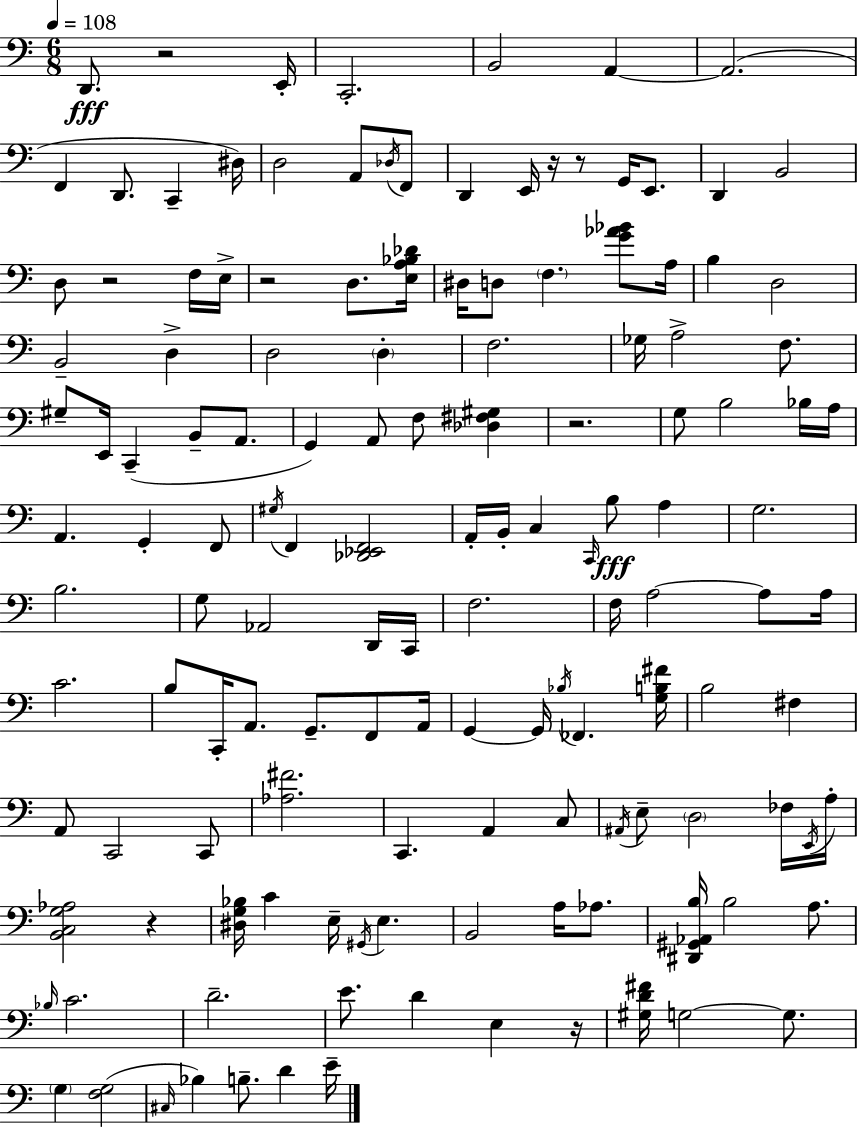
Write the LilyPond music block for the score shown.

{
  \clef bass
  \numericTimeSignature
  \time 6/8
  \key a \minor
  \tempo 4 = 108
  d,8.\fff r2 e,16-. | c,2.-. | b,2 a,4~ | a,2.( | \break f,4 d,8. c,4-- dis16) | d2 a,8 \acciaccatura { des16 } f,8 | d,4 e,16 r16 r8 g,16 e,8. | d,4 b,2 | \break d8 r2 f16 e16-> | r2 d8. <e a bes des'>16 | dis16 d8 \parenthesize f4. <g' aes' bes'>8 a16 | b4 d2 | \break b,2-- d4-> | d2 \parenthesize d4-. | f2. | ges16 a2-> f8. | \break gis8-- e,16 c,4--( b,8-- a,8. | g,4) a,8 f8 <des fis gis>4 | r2. | g8 b2 bes16 a16 | \break a,4. g,4-. f,8 | \acciaccatura { gis16 } f,4 <des, ees, f,>2 | a,16-. b,16-. c4 \grace { c,16 } b8\fff a4 | g2. | \break b2. | g8 aes,2 d,16 c,16 | f2. | f16 a2~ a8 a16 | \break c'2. | b8 c,16-. a,8. g,8.-- f,8 a,16 | g,4~ g,16 \acciaccatura { bes16 } fes,4. <g b fis'>16 | b2 fis4 | \break a,8 c,2 c,8 | <aes fis'>2. | c,4. a,4 c8 | \acciaccatura { ais,16 } e8-- \parenthesize d2 fes16 \acciaccatura { e,16 } a16-. | \break <b, c g aes>2 r4 | <dis g bes>16 c'4 e16-- \acciaccatura { gis,16 } e4. | b,2 a16 aes8. | <dis, gis, aes, b>16 b2 a8. | \break \grace { bes16 } c'2. | d'2.-- | e'8. d'4 e4 r16 | <gis d' fis'>16 g2~ g8. | \break \parenthesize g4 <f g>2( | \grace { cis16 } bes4) b8.-- d'4 e'16-- | \bar "|."
}